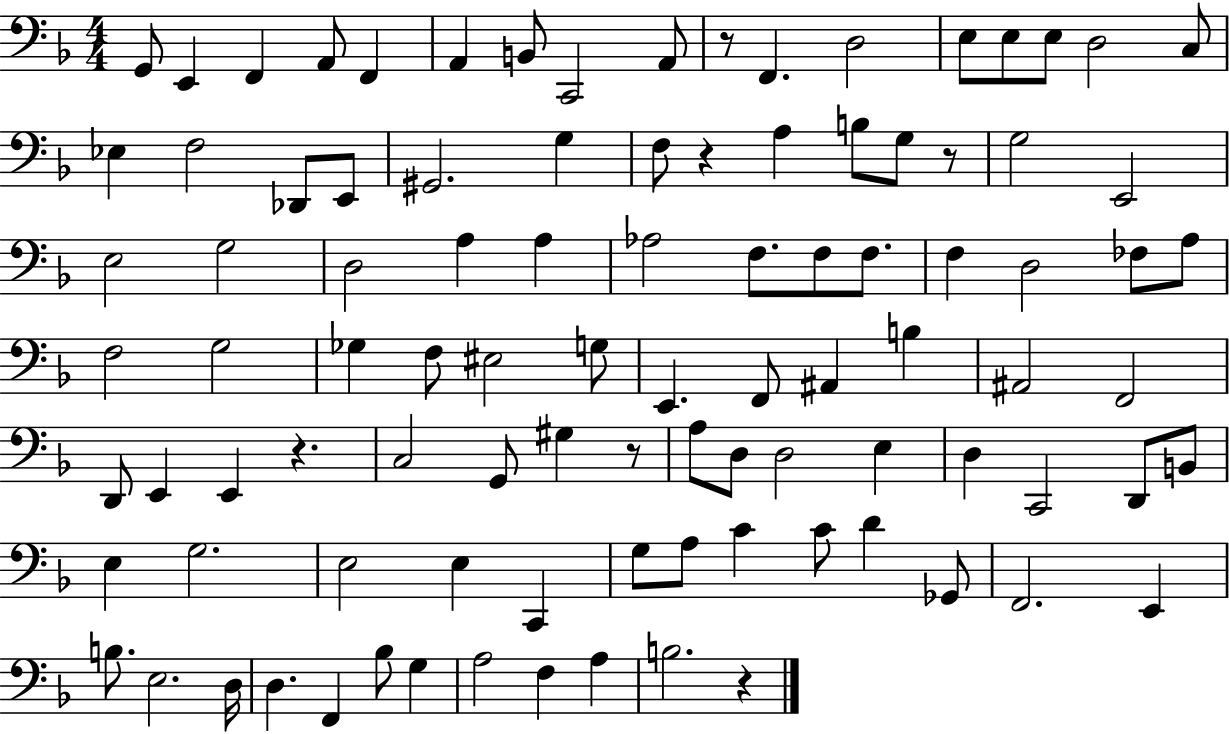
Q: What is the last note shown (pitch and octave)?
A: B3